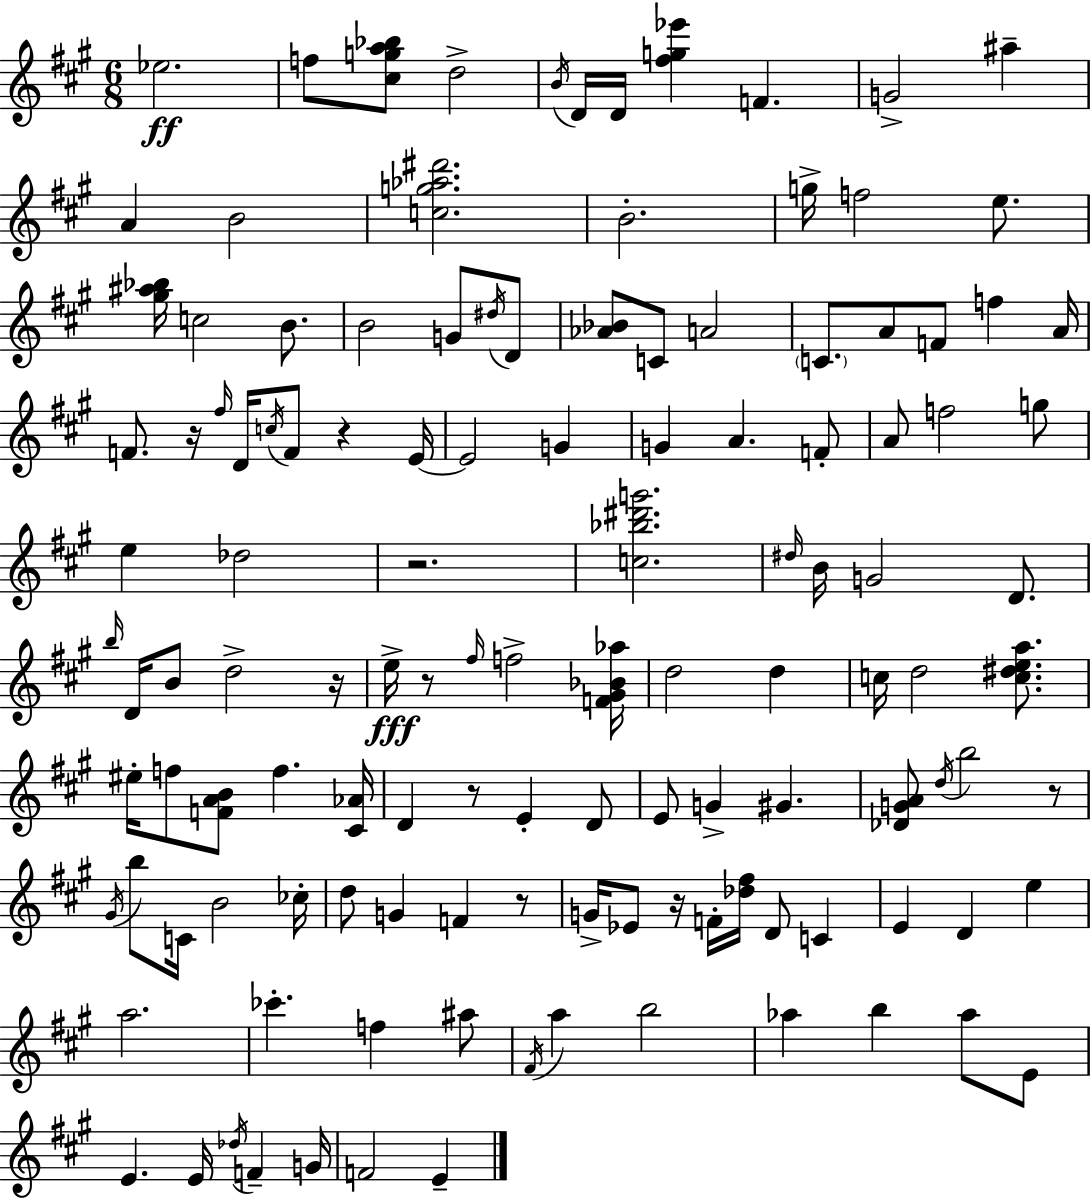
X:1
T:
M:6/8
L:1/8
K:A
!ff!_e6 | =f [c=ga_b] !accent!d4 | {/B/2} D/2 D/2 [f=g_e']2 =F3 | !accent!=G4 !tenuto!^a2 |
A2 B4 | [=c=g_a^d']6 | .B6 | !accent!=g/2 =f4 e3/2 |
[g^a_b]/2 =c4 =B3/2 | B4 =G {/^d/2} =D | [_A_B] =C =A4 | =C3/2 A =F =f2 A/2 |
=F3/2 z/2 {^f/2} D/2 {/=c/2} =F z2 E/2- | E4 =G2 | =G2 A3 .=F | A =f4 =g |
e2 _d4 | z6 | [=c_b^d'=g']6 | {^d/2} B/2 =G4 =D3/2 |
{b/2} D/2 B !accent!d4 z/2 | !fff!!accent!e/2 z {f/2} !accent!=f4 [=FG_B_a]/2 | d4 d2 | =c/2 d4 [=c^dea]3/2 |
.^e/2 =f [=FAB] =f3 [C_A]/2 | D2 z .E2 D | E !accent!=G2 ^G3 | [_D=GA] {/=d/2} b4 z |
{/G/2} b =C/2 B4 ._c/2 | d =G2 =F2 z | !accent!=G/2 _E z/2 .=F/2 [_d^f]/2 =D =C2 | E2 D2 e2 |
a6 | ._c'3 =f2 ^a | {/F/2} a2 b4 | _a2 b2 _a E |
E3 E/2 {/_d/2} !tenuto!=F2 =G/2 | =F4 !tenuto!E2 |]